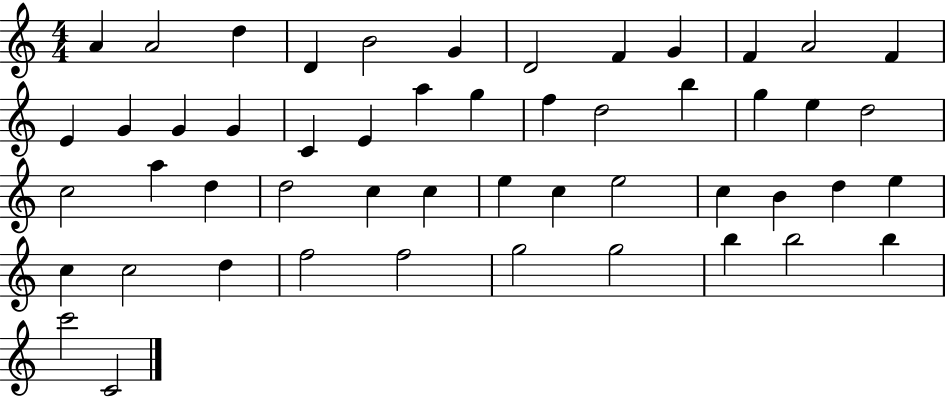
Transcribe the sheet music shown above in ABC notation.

X:1
T:
M:4/4
L:1/8
K:C
A2 A4 d2 | D2 B4 G2 | D4 F2 G2 | F2 A4 F2 |
E2 G2 G2 G2 | C2 E2 a2 g2 | f2 d4 b2 | g2 e2 d4 |
c4 a2 d2 | d4 c2 c2 | e2 c2 e4 | c2 B2 d2 e2 |
c2 c4 d2 | f4 f4 | g4 g4 | b2 b4 b2 |
c'4 C4 |]